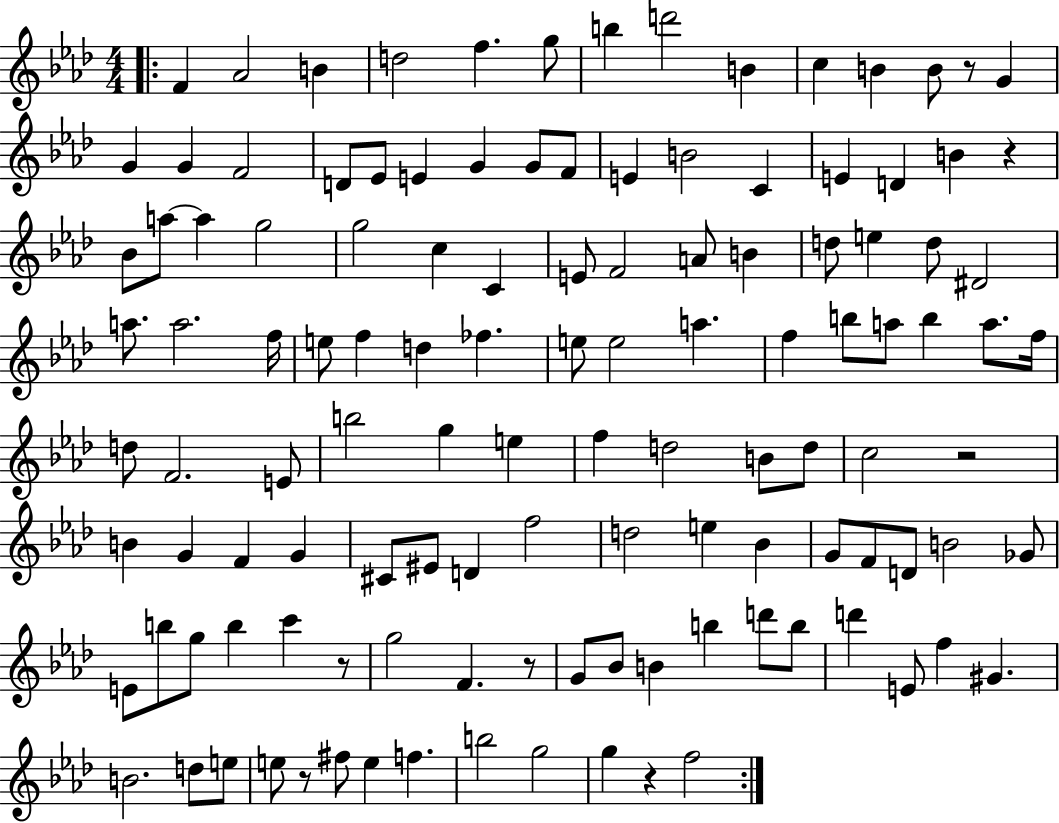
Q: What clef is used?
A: treble